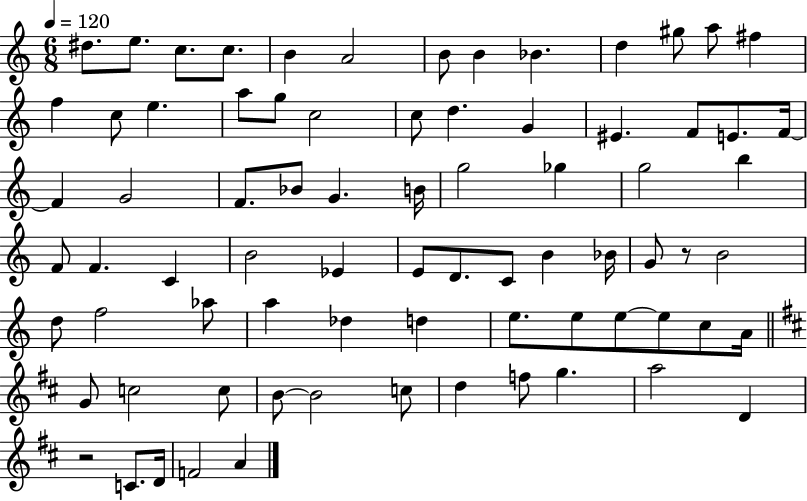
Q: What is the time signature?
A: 6/8